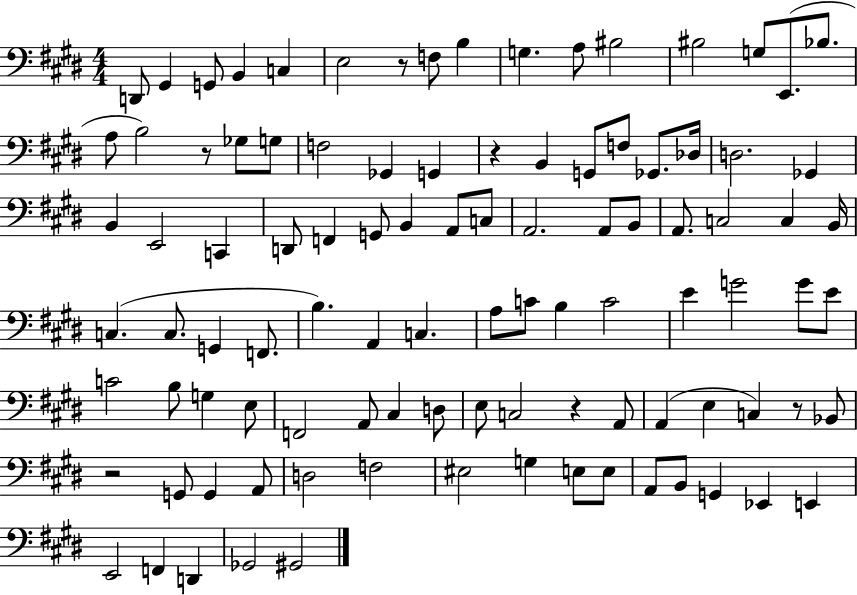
X:1
T:
M:4/4
L:1/8
K:E clef=bass
=D,, G,,2 =G,, B,,2 =C,2 | E,4 z =F, B,2 | =G,3 A, ^B,4 | ^B,4 =G, (E,,3/2 _B,3/2 |
A, B,4) z _G, =G, | =F,4 _G,,2 =G,,2 | z2 B,,2 =G,, =F, _G,,3/2 _D,/2 | =D,6 _G,,2 |
B,,2 E,,4 =C,,2 | =D,, =F,,2 =G,, B,,2 A,, =C, | A,,6 A,, B,, | A,,3/2 =C,4 =C,2 B,,/2 |
(=C,3 =C,3/2 =G,,2 =F,,3/2 | B,3) A,,2 =C,3 | A, =C B,2 =C4 | E2 =G4 =G E |
=C4 B, =G,2 E, | =F,,4 A,, C,2 =D, | E, =C,4 z2 A,, | (A,,2 E,2 =C,2) z _B,, |
z4 =G,, =G,,2 A,, | =D,4 =F,4 | ^E,4 =G,2 =E, =E, | A,, B,, =G,,2 _E,,2 =E,,2 |
E,,4 =F,,2 =D,,2 | _G,,4 ^G,,4 |]